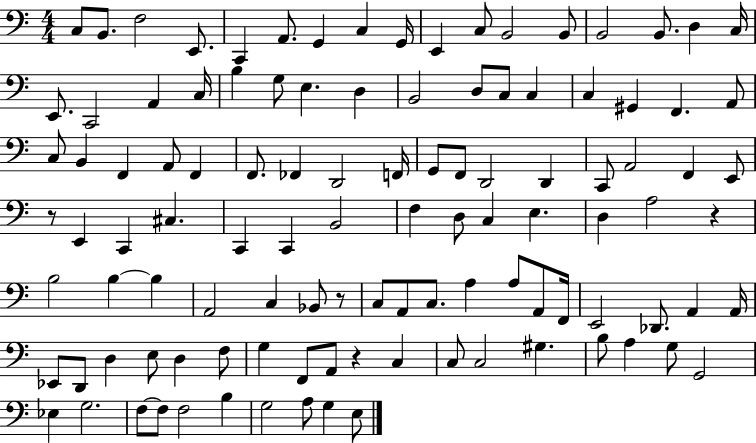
{
  \clef bass
  \numericTimeSignature
  \time 4/4
  \key c \major
  c8 b,8. f2 e,8. | c,4 a,8. g,4 c4 g,16 | e,4 c8 b,2 b,8 | b,2 b,8. d4 c16 | \break e,8. c,2 a,4 c16 | b4 g8 e4. d4 | b,2 d8 c8 c4 | c4 gis,4 f,4. a,8 | \break c8 b,4 f,4 a,8 f,4 | f,8. fes,4 d,2 f,16 | g,8 f,8 d,2 d,4 | c,8 a,2 f,4 e,8 | \break r8 e,4 c,4 cis4. | c,4 c,4 b,2 | f4 d8 c4 e4. | d4 a2 r4 | \break b2 b4~ b4 | a,2 c4 bes,8 r8 | c8 a,8 c8. a4 a8 a,8 f,16 | e,2 des,8. a,4 a,16 | \break ees,8 d,8 d4 e8 d4 f8 | g4 f,8 a,8 r4 c4 | c8 c2 gis4. | b8 a4 g8 g,2 | \break ees4 g2. | f8~ f8 f2 b4 | g2 a8 g4 e8 | \bar "|."
}